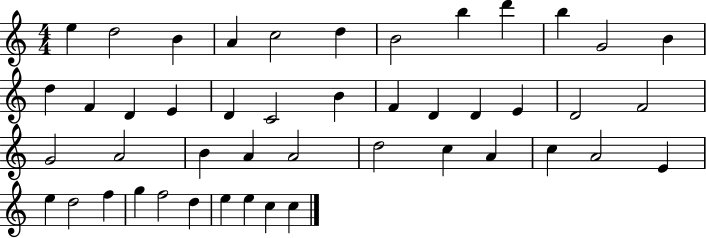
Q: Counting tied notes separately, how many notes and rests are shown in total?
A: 46